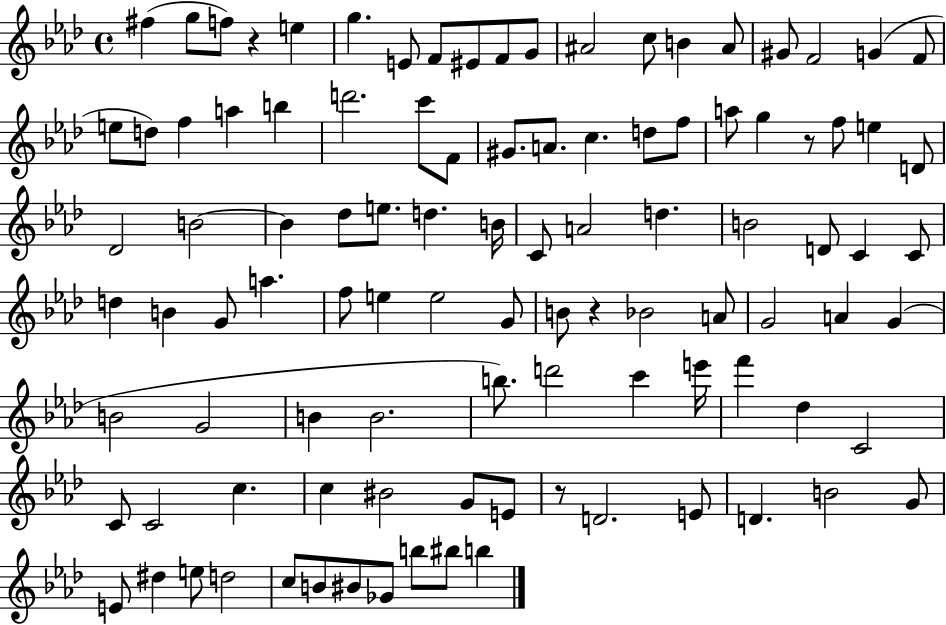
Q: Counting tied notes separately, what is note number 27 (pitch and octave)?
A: G#4